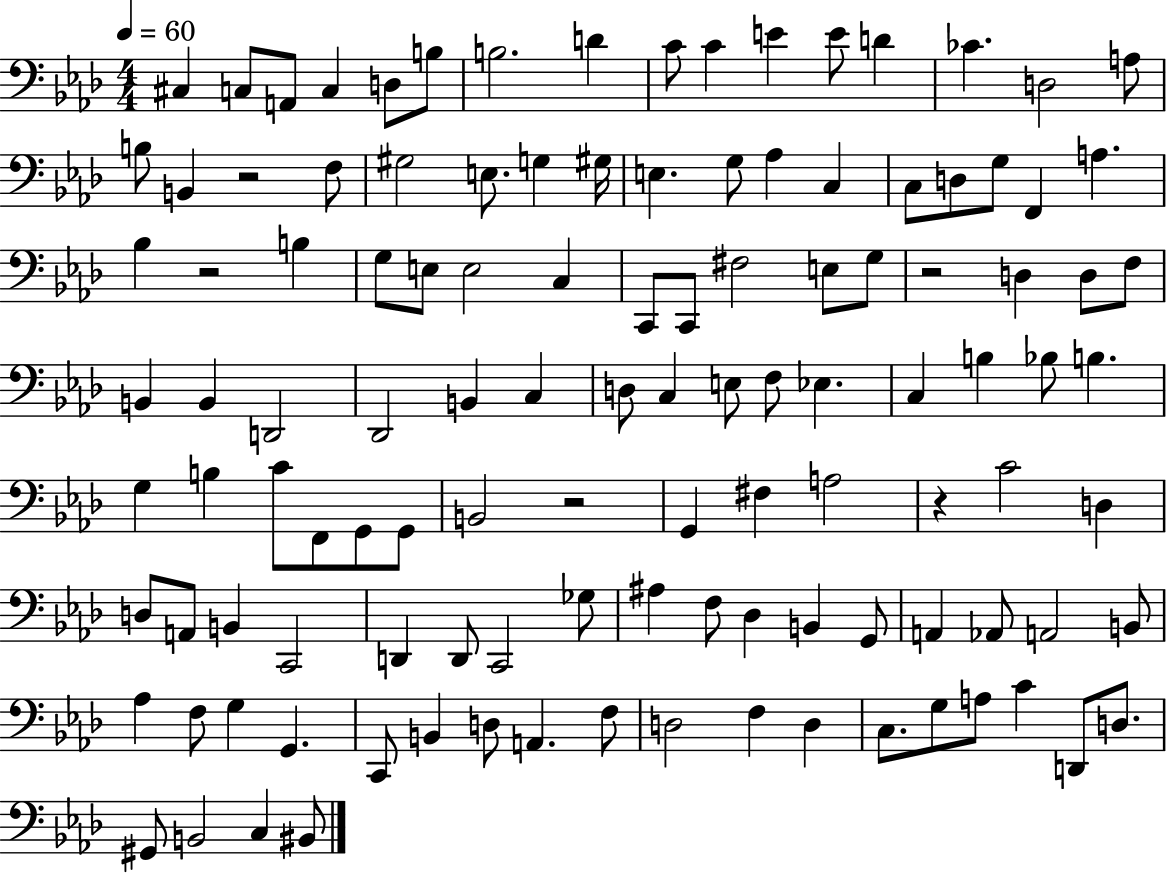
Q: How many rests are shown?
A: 5